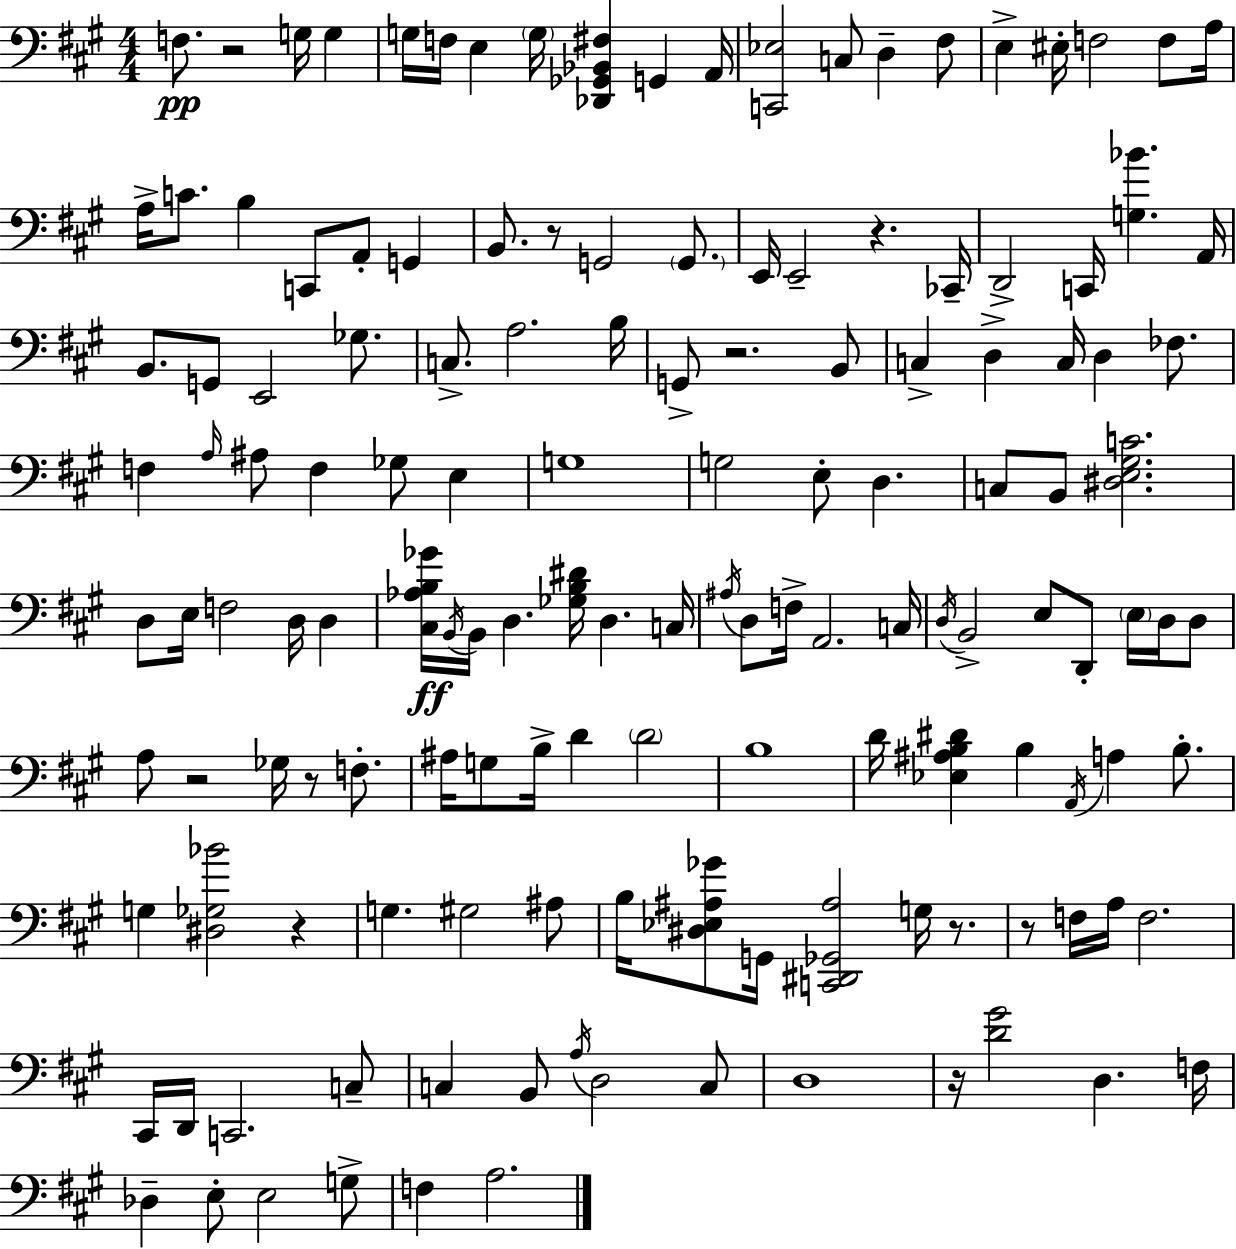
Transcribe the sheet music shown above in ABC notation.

X:1
T:
M:4/4
L:1/8
K:A clef=bass
!pp!=F,3/2 z4 =G,/2 =G,2 | =G,/2 =F,/2 E,2 =G,/2 [_D,,_G,,_B,,^F,]2 =G,,2 A,,/2 | [=C,,_E,]4 =C, !tenuto!D,2 F, | !accent!E,2 .^E,/2 =F,4 =F, A,/2 |
!accent!A,/2 =C3/2 B,2 =C,, .A,, =G,,2 | B,,3/2 z =G,,4 =G,,3/2 | E,,/2 !tenuto!E,,4 z3 !tenuto!_C,,/2 | !accent!D,,4 =C,,/2 [=G,_B]3 A,,/2 |
B,,3/2 =G,, E,,4 _G,3/2 | !accent!=C,3/2 A,6 B,/2 | !accent!=G,, z6 B,, | !accent!=C,2 !accent!D,2 =C,/2 D,2 _F,3/2 |
=F,2 {A,/2} ^A, =F,2 _G, E,2 | =G,8 | =G,4 .E, D,3 | =C, B,, [^D,E,G,=C]6 |
D, E,/2 =F,4 D,/2 D,2 | !ff![C,_A,B,_G]/2 {/B,,/2} B,,/2 D,3 [_G,B,^D]/2 =D,3 =C,/2 | {/^A,/2} D, !accent!=F,/2 =A,,6 =C,/2 | {/D,/2} !accent!B,,4 E, .D,, E,/2 D,/2 D, |
A, z4 _G,/2 z .=F,3/2 | ^A,/2 =G, !accent!B,/2 D2 D4 | B,8 | D/2 [_E,^A,B,^D]2 B,2 {/=A,,/2} =A,2 .B,3/2 |
=G,2 [^D,_G,_B]4 z2 | =G,3 ^G,4 ^A, | B,/2 [^D,_E,^A,_G] =G,,/2 [=C,,^D,,_G,,^A,]4 =G,/2 z3/2 | z =F,/2 A,/2 =F,6 |
C,,/2 D,,/2 =C,,6 !tenuto!=C, | =C,2 B,, {/A,/2} D,4 =C, | D,8 | z/2 [DG]4 D,3 =F,/2 |
!tenuto!_D,2 .E, E,4 !accent!=G, | =F,2 A,6 |]